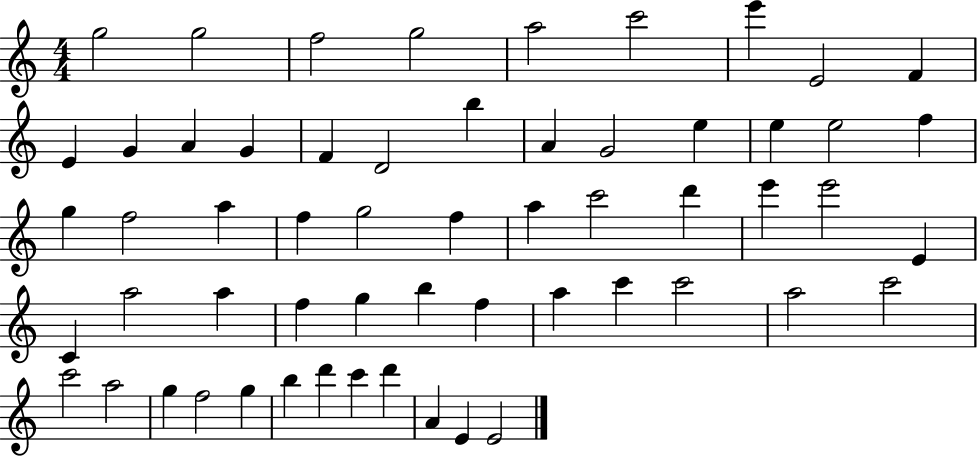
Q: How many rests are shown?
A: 0